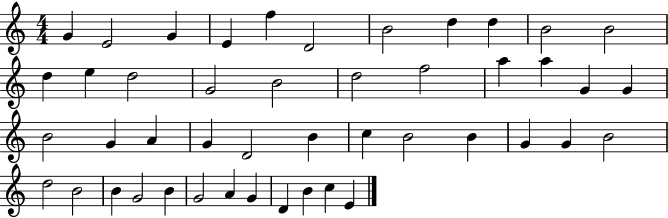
{
  \clef treble
  \numericTimeSignature
  \time 4/4
  \key c \major
  g'4 e'2 g'4 | e'4 f''4 d'2 | b'2 d''4 d''4 | b'2 b'2 | \break d''4 e''4 d''2 | g'2 b'2 | d''2 f''2 | a''4 a''4 g'4 g'4 | \break b'2 g'4 a'4 | g'4 d'2 b'4 | c''4 b'2 b'4 | g'4 g'4 b'2 | \break d''2 b'2 | b'4 g'2 b'4 | g'2 a'4 g'4 | d'4 b'4 c''4 e'4 | \break \bar "|."
}